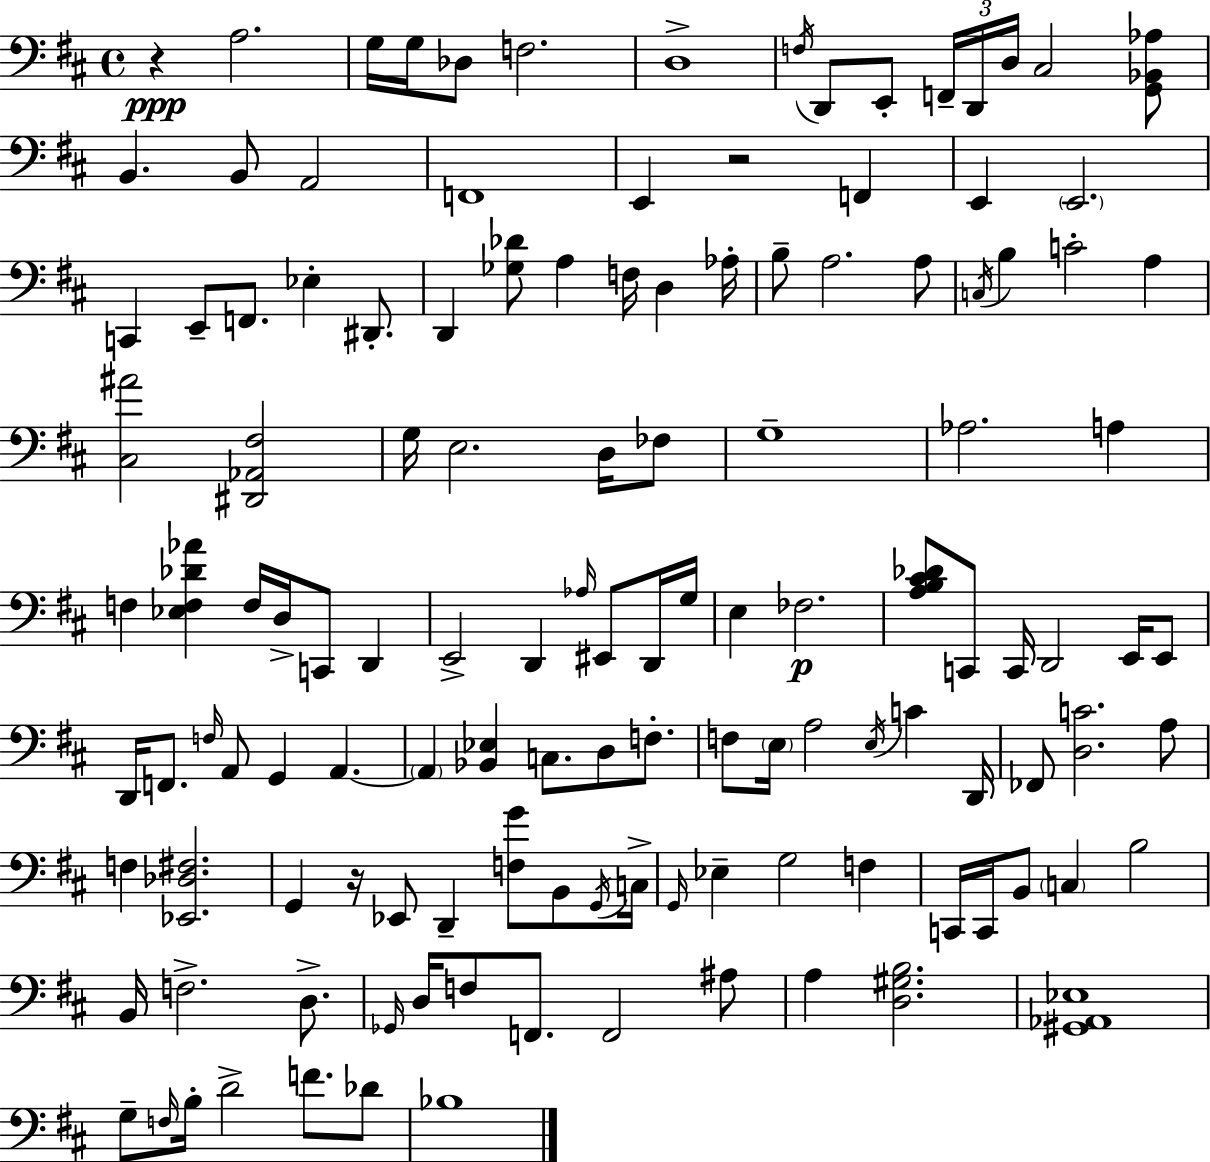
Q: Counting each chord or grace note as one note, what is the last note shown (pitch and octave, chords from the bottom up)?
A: Bb3